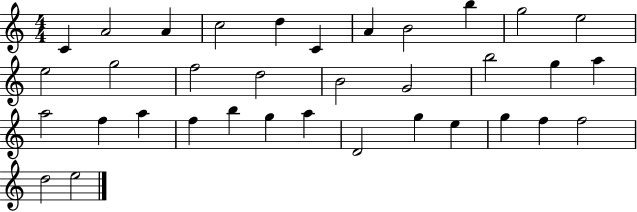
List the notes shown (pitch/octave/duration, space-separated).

C4/q A4/h A4/q C5/h D5/q C4/q A4/q B4/h B5/q G5/h E5/h E5/h G5/h F5/h D5/h B4/h G4/h B5/h G5/q A5/q A5/h F5/q A5/q F5/q B5/q G5/q A5/q D4/h G5/q E5/q G5/q F5/q F5/h D5/h E5/h